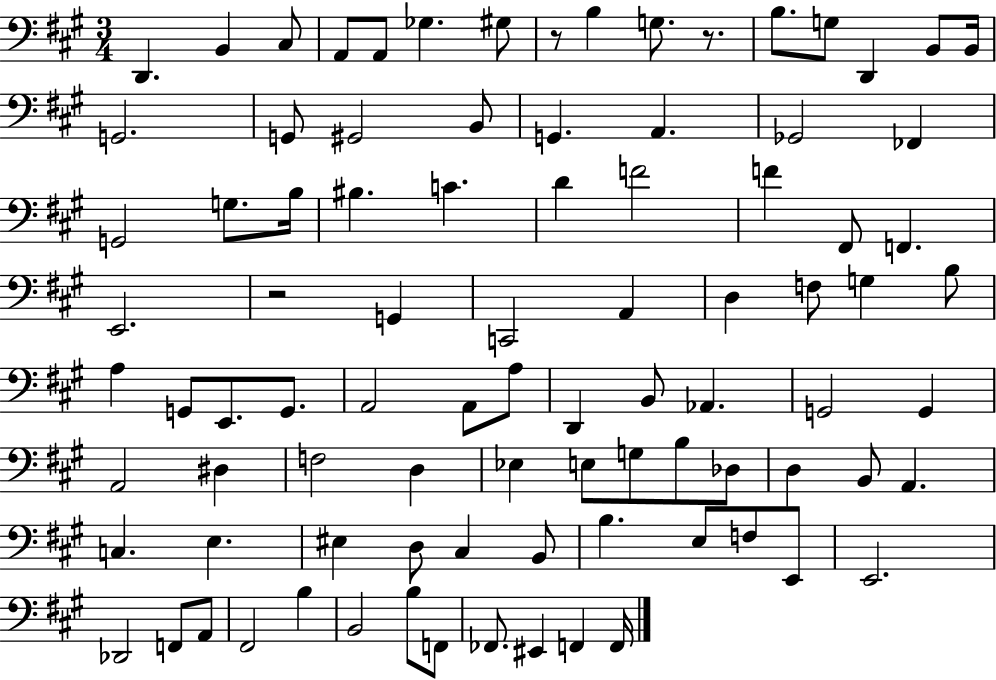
{
  \clef bass
  \numericTimeSignature
  \time 3/4
  \key a \major
  d,4. b,4 cis8 | a,8 a,8 ges4. gis8 | r8 b4 g8. r8. | b8. g8 d,4 b,8 b,16 | \break g,2. | g,8 gis,2 b,8 | g,4. a,4. | ges,2 fes,4 | \break g,2 g8. b16 | bis4. c'4. | d'4 f'2 | f'4 fis,8 f,4. | \break e,2. | r2 g,4 | c,2 a,4 | d4 f8 g4 b8 | \break a4 g,8 e,8. g,8. | a,2 a,8 a8 | d,4 b,8 aes,4. | g,2 g,4 | \break a,2 dis4 | f2 d4 | ees4 e8 g8 b8 des8 | d4 b,8 a,4. | \break c4. e4. | eis4 d8 cis4 b,8 | b4. e8 f8 e,8 | e,2. | \break des,2 f,8 a,8 | fis,2 b4 | b,2 b8 f,8 | fes,8. eis,4 f,4 f,16 | \break \bar "|."
}